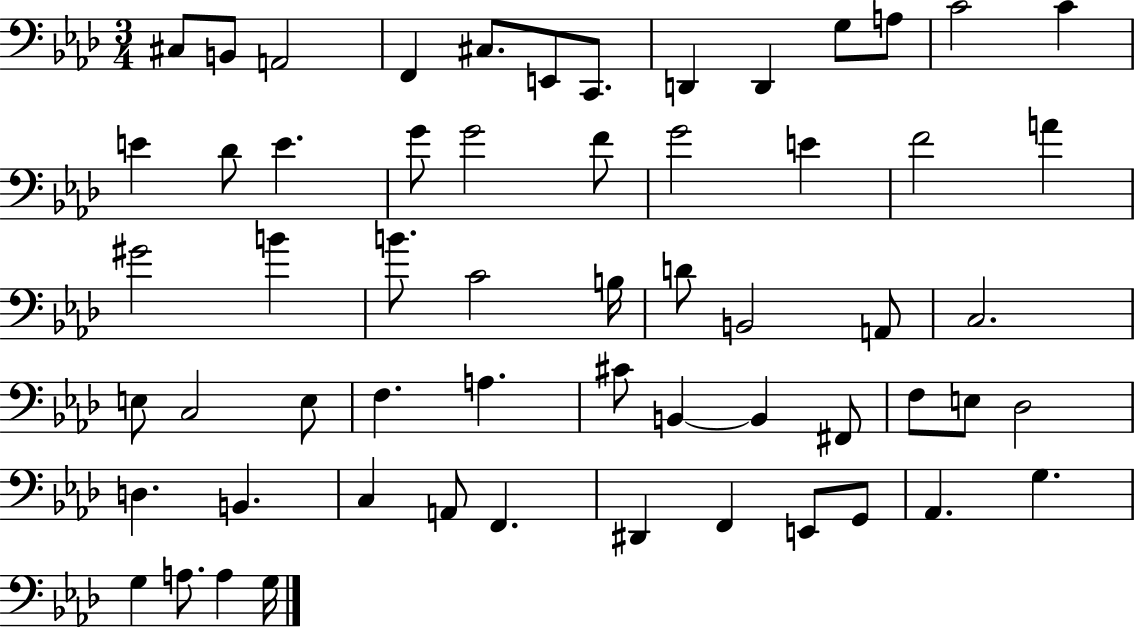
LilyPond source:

{
  \clef bass
  \numericTimeSignature
  \time 3/4
  \key aes \major
  cis8 b,8 a,2 | f,4 cis8. e,8 c,8. | d,4 d,4 g8 a8 | c'2 c'4 | \break e'4 des'8 e'4. | g'8 g'2 f'8 | g'2 e'4 | f'2 a'4 | \break gis'2 b'4 | b'8. c'2 b16 | d'8 b,2 a,8 | c2. | \break e8 c2 e8 | f4. a4. | cis'8 b,4~ b,4 fis,8 | f8 e8 des2 | \break d4. b,4. | c4 a,8 f,4. | dis,4 f,4 e,8 g,8 | aes,4. g4. | \break g4 a8. a4 g16 | \bar "|."
}